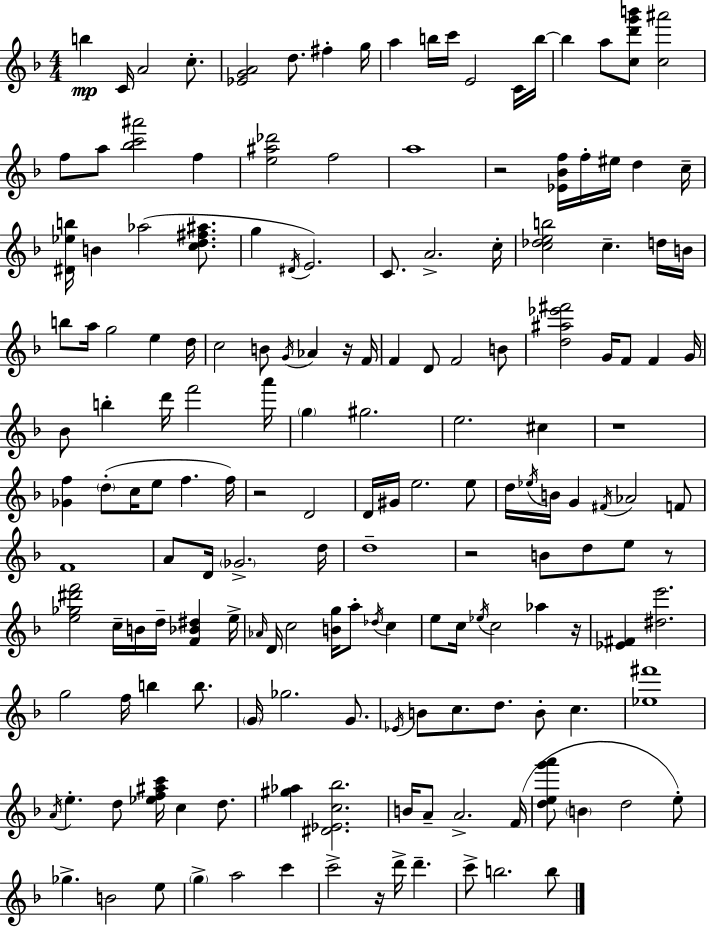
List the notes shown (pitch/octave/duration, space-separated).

B5/q C4/s A4/h C5/e. [Eb4,G4,A4]/h D5/e. F#5/q G5/s A5/q B5/s C6/s E4/h C4/s B5/s B5/q A5/e [C5,D6,G6,B6]/e [C5,A#6]/h F5/e A5/e [Bb5,C6,A#6]/h F5/q [E5,A#5,Db6]/h F5/h A5/w R/h [Eb4,Bb4,F5]/s F5/s E#5/s D5/q C5/s [D#4,Eb5,B5]/s B4/q Ab5/h [C5,D5,F#5,A#5]/e. G5/q {D#4/s} E4/h. C4/e. A4/h. C5/s [C5,Db5,E5,B5]/h C5/q. D5/s B4/s B5/e A5/s G5/h E5/q D5/s C5/h B4/e {G4/s} Ab4/q R/s F4/s F4/q D4/e F4/h B4/e [D5,A#5,Eb6,F#6]/h G4/s F4/e F4/q G4/s Bb4/e B5/q D6/s F6/h A6/s G5/q G#5/h. E5/h. C#5/q R/w [Gb4,F5]/q D5/e C5/s E5/e F5/q. F5/s R/h D4/h D4/s G#4/s E5/h. E5/e D5/s {Eb5/s} B4/s G4/q {F#4/s} Ab4/h F4/e F4/w A4/e D4/s Gb4/h. D5/s D5/w R/h B4/e D5/e E5/e R/e [E5,Gb5,D#6,F6]/h C5/s B4/s D5/s [F4,Bb4,D#5]/q E5/s {Ab4/s} D4/s C5/h [B4,G5]/s A5/e {Db5/s} C5/q E5/e C5/s {Eb5/s} C5/h Ab5/q R/s [Eb4,F#4]/q [D#5,E6]/h. G5/h F5/s B5/q B5/e. G4/s Gb5/h. G4/e. {Eb4/s} B4/e C5/e. D5/e. B4/e C5/q. [Eb5,F#6]/w {A4/s} E5/q. D5/e [Eb5,F5,A#5,C6]/s C5/q D5/e. [G#5,Ab5]/q [D#4,Eb4,C5,Bb5]/h. B4/s A4/e A4/h. F4/s [D5,E5,G6,A6]/e B4/q D5/h E5/e Gb5/q. B4/h E5/e G5/q A5/h C6/q C6/h R/s D6/s D6/q. C6/e B5/h. B5/e